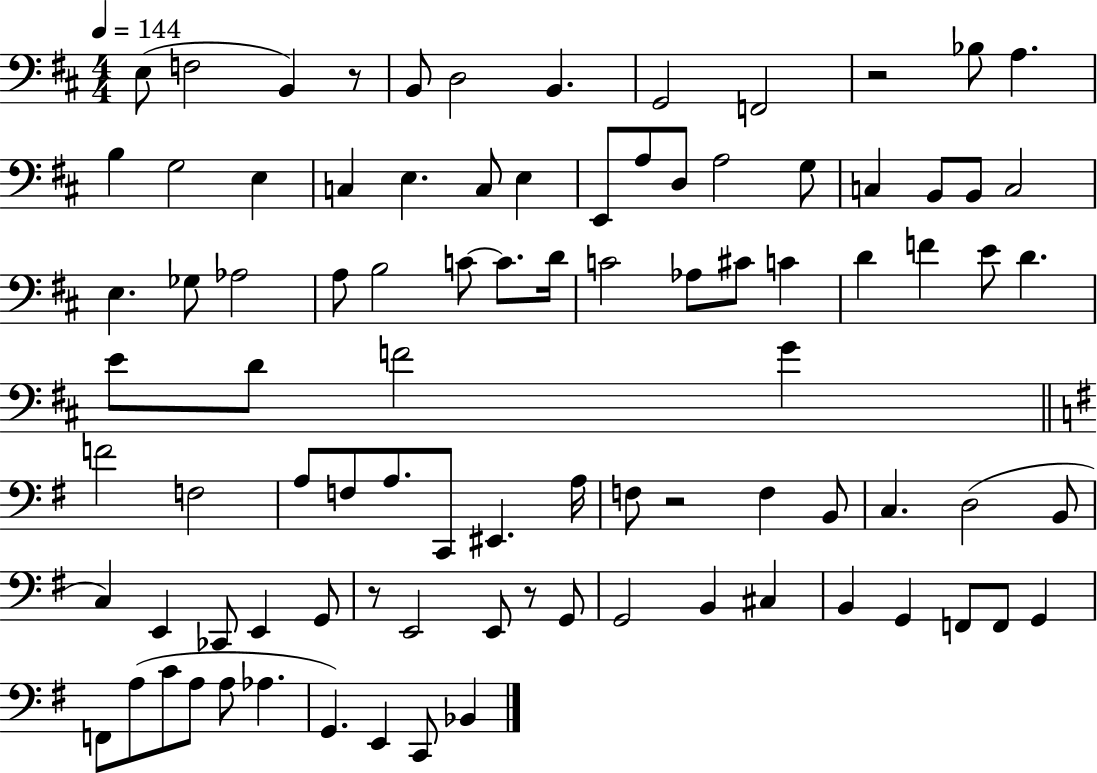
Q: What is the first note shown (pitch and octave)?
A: E3